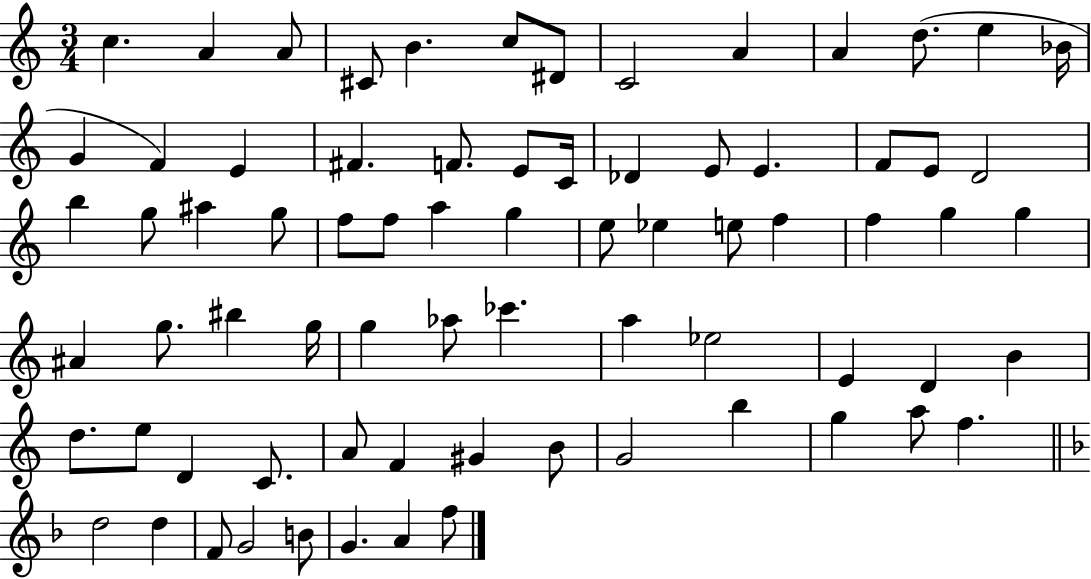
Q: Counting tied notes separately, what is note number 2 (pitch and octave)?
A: A4